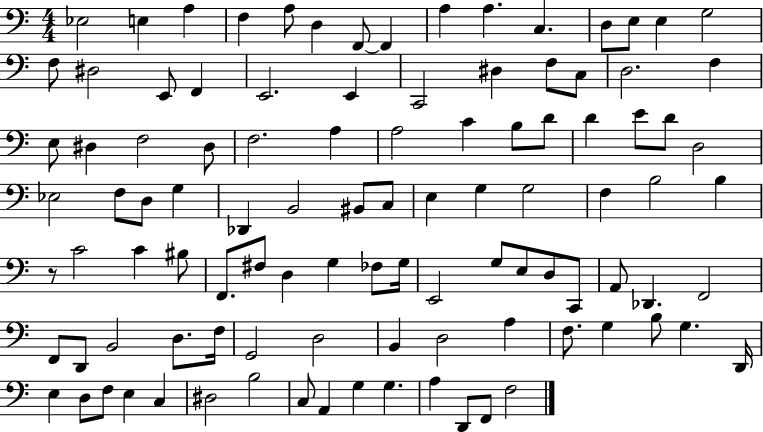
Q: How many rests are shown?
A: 1